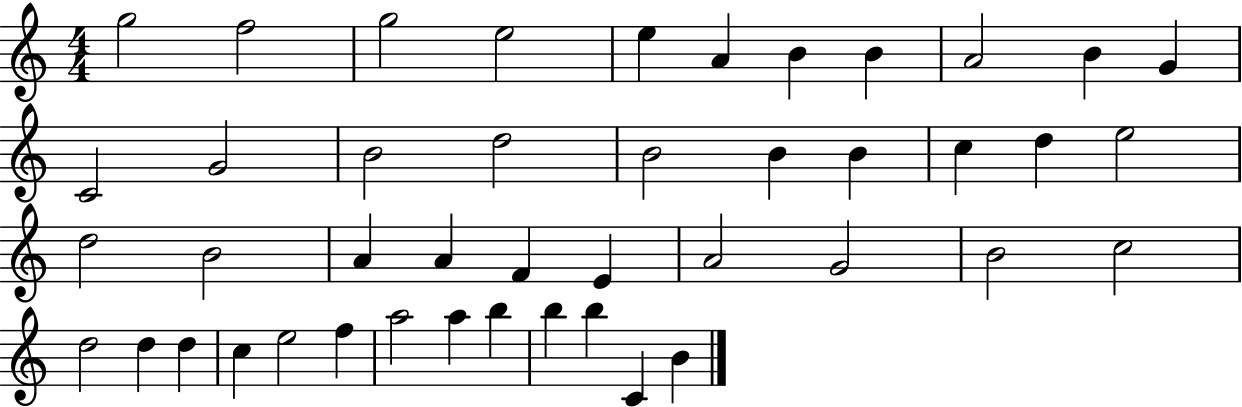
X:1
T:
M:4/4
L:1/8
K:C
g4 f4 | g4 e4 | e2 A2 B2 B2 | A4 B2 G2 |
C4 G4 | B4 d4 | B4 B2 B2 | c2 d2 e4 |
d4 B4 | A2 A2 F2 E2 | A4 G4 | B4 c4 |
d4 d2 d2 | c2 e4 f2 | a4 a2 b2 | b2 b2 C2 B2 |]